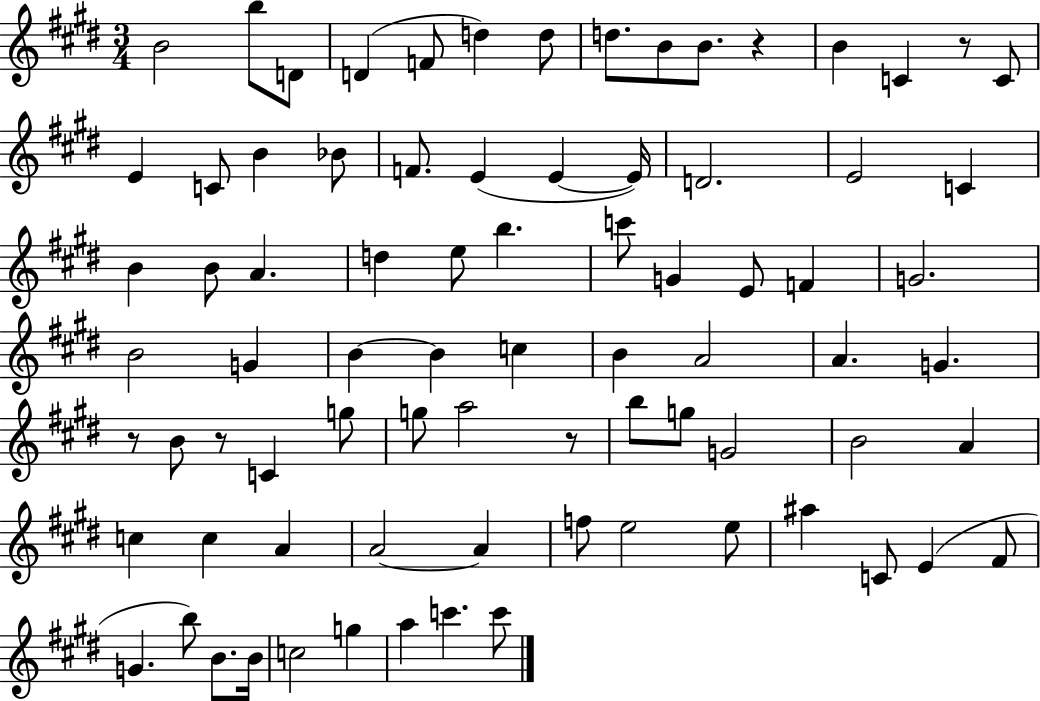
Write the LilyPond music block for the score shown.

{
  \clef treble
  \numericTimeSignature
  \time 3/4
  \key e \major
  b'2 b''8 d'8 | d'4( f'8 d''4) d''8 | d''8. b'8 b'8. r4 | b'4 c'4 r8 c'8 | \break e'4 c'8 b'4 bes'8 | f'8. e'4( e'4~ e'16) | d'2. | e'2 c'4 | \break b'4 b'8 a'4. | d''4 e''8 b''4. | c'''8 g'4 e'8 f'4 | g'2. | \break b'2 g'4 | b'4~ b'4 c''4 | b'4 a'2 | a'4. g'4. | \break r8 b'8 r8 c'4 g''8 | g''8 a''2 r8 | b''8 g''8 g'2 | b'2 a'4 | \break c''4 c''4 a'4 | a'2~ a'4 | f''8 e''2 e''8 | ais''4 c'8 e'4( fis'8 | \break g'4. b''8) b'8. b'16 | c''2 g''4 | a''4 c'''4. c'''8 | \bar "|."
}